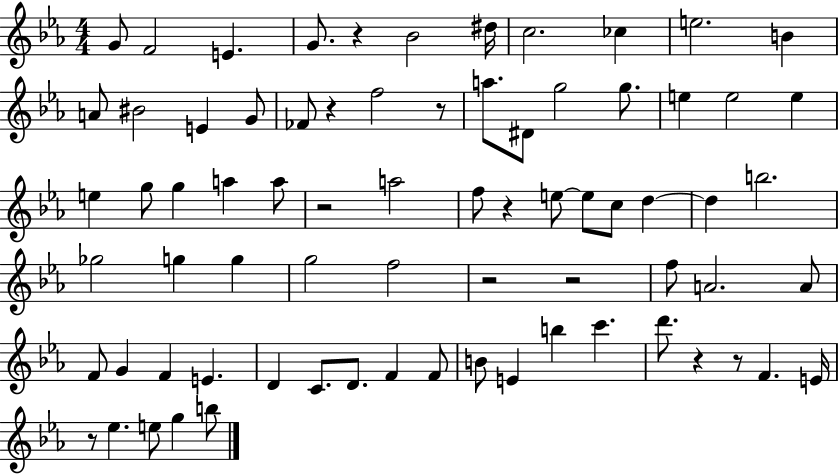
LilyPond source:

{
  \clef treble
  \numericTimeSignature
  \time 4/4
  \key ees \major
  g'8 f'2 e'4. | g'8. r4 bes'2 dis''16 | c''2. ces''4 | e''2. b'4 | \break a'8 bis'2 e'4 g'8 | fes'8 r4 f''2 r8 | a''8. dis'8 g''2 g''8. | e''4 e''2 e''4 | \break e''4 g''8 g''4 a''4 a''8 | r2 a''2 | f''8 r4 e''8~ e''8 c''8 d''4~ | d''4 b''2. | \break ges''2 g''4 g''4 | g''2 f''2 | r2 r2 | f''8 a'2. a'8 | \break f'8 g'4 f'4 e'4. | d'4 c'8. d'8. f'4 f'8 | b'8 e'4 b''4 c'''4. | d'''8. r4 r8 f'4. e'16 | \break r8 ees''4. e''8 g''4 b''8 | \bar "|."
}